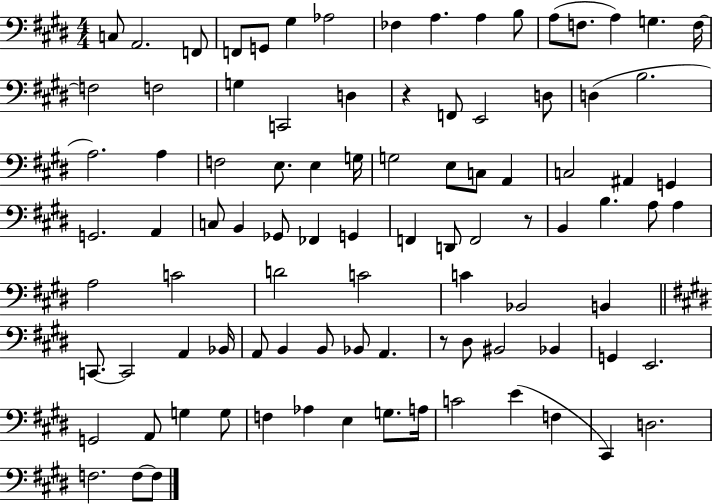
X:1
T:
M:4/4
L:1/8
K:E clef=bass
=C, A,,6 =F,, | =F,, =G,, ^G,2 _A,4 | _F,2 A,3 A,2 B, | (A, =F,3/2 A,2) =G,3 =F,/2- |
=F,4 =F,4 | =G,2 =C,,4 =D,2 | z2 =F,, E,,4 =D, | (=D,2 B,6 |
A,6) A,2 | =F,4 E,3/2 E,2 =G,/2 | =G,4 E, =C, A,,2 | =C,4 ^A,,2 =G,,2 |
=G,,6 A,,2 | =C, B,,2 _G,, _F,,2 =G,,2 | =F,,2 =D,, =F,,4 z | B,,2 B,3 A, A,2 |
A,4 =C4 | =D4 =C4 | =C2 _B,,4 =B,,2 ||
K:E clef=bass
=C,,3/2- =C,,4 A,,2 _B,,/2 | A,, B,,2 B,, _B,, A,,3 | z D, ^B,,4 _B,,2 | =G,,2 E,,6 |
=G,,4 A,, =G,2 =G, | =F,2 _A,2 E,2 =G,3/2 =A,/2 | =C4 (E2 =F,2 | C,,2) =D,6 |
=F,6 =F,- =F, |]